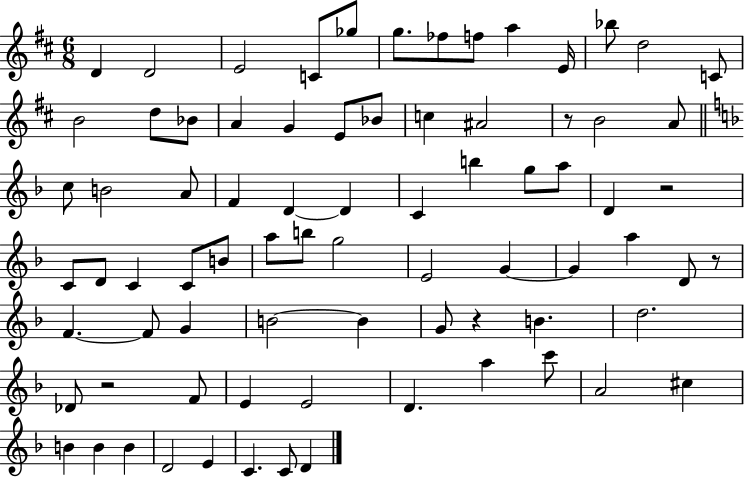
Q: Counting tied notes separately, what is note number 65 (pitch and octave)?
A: C#5